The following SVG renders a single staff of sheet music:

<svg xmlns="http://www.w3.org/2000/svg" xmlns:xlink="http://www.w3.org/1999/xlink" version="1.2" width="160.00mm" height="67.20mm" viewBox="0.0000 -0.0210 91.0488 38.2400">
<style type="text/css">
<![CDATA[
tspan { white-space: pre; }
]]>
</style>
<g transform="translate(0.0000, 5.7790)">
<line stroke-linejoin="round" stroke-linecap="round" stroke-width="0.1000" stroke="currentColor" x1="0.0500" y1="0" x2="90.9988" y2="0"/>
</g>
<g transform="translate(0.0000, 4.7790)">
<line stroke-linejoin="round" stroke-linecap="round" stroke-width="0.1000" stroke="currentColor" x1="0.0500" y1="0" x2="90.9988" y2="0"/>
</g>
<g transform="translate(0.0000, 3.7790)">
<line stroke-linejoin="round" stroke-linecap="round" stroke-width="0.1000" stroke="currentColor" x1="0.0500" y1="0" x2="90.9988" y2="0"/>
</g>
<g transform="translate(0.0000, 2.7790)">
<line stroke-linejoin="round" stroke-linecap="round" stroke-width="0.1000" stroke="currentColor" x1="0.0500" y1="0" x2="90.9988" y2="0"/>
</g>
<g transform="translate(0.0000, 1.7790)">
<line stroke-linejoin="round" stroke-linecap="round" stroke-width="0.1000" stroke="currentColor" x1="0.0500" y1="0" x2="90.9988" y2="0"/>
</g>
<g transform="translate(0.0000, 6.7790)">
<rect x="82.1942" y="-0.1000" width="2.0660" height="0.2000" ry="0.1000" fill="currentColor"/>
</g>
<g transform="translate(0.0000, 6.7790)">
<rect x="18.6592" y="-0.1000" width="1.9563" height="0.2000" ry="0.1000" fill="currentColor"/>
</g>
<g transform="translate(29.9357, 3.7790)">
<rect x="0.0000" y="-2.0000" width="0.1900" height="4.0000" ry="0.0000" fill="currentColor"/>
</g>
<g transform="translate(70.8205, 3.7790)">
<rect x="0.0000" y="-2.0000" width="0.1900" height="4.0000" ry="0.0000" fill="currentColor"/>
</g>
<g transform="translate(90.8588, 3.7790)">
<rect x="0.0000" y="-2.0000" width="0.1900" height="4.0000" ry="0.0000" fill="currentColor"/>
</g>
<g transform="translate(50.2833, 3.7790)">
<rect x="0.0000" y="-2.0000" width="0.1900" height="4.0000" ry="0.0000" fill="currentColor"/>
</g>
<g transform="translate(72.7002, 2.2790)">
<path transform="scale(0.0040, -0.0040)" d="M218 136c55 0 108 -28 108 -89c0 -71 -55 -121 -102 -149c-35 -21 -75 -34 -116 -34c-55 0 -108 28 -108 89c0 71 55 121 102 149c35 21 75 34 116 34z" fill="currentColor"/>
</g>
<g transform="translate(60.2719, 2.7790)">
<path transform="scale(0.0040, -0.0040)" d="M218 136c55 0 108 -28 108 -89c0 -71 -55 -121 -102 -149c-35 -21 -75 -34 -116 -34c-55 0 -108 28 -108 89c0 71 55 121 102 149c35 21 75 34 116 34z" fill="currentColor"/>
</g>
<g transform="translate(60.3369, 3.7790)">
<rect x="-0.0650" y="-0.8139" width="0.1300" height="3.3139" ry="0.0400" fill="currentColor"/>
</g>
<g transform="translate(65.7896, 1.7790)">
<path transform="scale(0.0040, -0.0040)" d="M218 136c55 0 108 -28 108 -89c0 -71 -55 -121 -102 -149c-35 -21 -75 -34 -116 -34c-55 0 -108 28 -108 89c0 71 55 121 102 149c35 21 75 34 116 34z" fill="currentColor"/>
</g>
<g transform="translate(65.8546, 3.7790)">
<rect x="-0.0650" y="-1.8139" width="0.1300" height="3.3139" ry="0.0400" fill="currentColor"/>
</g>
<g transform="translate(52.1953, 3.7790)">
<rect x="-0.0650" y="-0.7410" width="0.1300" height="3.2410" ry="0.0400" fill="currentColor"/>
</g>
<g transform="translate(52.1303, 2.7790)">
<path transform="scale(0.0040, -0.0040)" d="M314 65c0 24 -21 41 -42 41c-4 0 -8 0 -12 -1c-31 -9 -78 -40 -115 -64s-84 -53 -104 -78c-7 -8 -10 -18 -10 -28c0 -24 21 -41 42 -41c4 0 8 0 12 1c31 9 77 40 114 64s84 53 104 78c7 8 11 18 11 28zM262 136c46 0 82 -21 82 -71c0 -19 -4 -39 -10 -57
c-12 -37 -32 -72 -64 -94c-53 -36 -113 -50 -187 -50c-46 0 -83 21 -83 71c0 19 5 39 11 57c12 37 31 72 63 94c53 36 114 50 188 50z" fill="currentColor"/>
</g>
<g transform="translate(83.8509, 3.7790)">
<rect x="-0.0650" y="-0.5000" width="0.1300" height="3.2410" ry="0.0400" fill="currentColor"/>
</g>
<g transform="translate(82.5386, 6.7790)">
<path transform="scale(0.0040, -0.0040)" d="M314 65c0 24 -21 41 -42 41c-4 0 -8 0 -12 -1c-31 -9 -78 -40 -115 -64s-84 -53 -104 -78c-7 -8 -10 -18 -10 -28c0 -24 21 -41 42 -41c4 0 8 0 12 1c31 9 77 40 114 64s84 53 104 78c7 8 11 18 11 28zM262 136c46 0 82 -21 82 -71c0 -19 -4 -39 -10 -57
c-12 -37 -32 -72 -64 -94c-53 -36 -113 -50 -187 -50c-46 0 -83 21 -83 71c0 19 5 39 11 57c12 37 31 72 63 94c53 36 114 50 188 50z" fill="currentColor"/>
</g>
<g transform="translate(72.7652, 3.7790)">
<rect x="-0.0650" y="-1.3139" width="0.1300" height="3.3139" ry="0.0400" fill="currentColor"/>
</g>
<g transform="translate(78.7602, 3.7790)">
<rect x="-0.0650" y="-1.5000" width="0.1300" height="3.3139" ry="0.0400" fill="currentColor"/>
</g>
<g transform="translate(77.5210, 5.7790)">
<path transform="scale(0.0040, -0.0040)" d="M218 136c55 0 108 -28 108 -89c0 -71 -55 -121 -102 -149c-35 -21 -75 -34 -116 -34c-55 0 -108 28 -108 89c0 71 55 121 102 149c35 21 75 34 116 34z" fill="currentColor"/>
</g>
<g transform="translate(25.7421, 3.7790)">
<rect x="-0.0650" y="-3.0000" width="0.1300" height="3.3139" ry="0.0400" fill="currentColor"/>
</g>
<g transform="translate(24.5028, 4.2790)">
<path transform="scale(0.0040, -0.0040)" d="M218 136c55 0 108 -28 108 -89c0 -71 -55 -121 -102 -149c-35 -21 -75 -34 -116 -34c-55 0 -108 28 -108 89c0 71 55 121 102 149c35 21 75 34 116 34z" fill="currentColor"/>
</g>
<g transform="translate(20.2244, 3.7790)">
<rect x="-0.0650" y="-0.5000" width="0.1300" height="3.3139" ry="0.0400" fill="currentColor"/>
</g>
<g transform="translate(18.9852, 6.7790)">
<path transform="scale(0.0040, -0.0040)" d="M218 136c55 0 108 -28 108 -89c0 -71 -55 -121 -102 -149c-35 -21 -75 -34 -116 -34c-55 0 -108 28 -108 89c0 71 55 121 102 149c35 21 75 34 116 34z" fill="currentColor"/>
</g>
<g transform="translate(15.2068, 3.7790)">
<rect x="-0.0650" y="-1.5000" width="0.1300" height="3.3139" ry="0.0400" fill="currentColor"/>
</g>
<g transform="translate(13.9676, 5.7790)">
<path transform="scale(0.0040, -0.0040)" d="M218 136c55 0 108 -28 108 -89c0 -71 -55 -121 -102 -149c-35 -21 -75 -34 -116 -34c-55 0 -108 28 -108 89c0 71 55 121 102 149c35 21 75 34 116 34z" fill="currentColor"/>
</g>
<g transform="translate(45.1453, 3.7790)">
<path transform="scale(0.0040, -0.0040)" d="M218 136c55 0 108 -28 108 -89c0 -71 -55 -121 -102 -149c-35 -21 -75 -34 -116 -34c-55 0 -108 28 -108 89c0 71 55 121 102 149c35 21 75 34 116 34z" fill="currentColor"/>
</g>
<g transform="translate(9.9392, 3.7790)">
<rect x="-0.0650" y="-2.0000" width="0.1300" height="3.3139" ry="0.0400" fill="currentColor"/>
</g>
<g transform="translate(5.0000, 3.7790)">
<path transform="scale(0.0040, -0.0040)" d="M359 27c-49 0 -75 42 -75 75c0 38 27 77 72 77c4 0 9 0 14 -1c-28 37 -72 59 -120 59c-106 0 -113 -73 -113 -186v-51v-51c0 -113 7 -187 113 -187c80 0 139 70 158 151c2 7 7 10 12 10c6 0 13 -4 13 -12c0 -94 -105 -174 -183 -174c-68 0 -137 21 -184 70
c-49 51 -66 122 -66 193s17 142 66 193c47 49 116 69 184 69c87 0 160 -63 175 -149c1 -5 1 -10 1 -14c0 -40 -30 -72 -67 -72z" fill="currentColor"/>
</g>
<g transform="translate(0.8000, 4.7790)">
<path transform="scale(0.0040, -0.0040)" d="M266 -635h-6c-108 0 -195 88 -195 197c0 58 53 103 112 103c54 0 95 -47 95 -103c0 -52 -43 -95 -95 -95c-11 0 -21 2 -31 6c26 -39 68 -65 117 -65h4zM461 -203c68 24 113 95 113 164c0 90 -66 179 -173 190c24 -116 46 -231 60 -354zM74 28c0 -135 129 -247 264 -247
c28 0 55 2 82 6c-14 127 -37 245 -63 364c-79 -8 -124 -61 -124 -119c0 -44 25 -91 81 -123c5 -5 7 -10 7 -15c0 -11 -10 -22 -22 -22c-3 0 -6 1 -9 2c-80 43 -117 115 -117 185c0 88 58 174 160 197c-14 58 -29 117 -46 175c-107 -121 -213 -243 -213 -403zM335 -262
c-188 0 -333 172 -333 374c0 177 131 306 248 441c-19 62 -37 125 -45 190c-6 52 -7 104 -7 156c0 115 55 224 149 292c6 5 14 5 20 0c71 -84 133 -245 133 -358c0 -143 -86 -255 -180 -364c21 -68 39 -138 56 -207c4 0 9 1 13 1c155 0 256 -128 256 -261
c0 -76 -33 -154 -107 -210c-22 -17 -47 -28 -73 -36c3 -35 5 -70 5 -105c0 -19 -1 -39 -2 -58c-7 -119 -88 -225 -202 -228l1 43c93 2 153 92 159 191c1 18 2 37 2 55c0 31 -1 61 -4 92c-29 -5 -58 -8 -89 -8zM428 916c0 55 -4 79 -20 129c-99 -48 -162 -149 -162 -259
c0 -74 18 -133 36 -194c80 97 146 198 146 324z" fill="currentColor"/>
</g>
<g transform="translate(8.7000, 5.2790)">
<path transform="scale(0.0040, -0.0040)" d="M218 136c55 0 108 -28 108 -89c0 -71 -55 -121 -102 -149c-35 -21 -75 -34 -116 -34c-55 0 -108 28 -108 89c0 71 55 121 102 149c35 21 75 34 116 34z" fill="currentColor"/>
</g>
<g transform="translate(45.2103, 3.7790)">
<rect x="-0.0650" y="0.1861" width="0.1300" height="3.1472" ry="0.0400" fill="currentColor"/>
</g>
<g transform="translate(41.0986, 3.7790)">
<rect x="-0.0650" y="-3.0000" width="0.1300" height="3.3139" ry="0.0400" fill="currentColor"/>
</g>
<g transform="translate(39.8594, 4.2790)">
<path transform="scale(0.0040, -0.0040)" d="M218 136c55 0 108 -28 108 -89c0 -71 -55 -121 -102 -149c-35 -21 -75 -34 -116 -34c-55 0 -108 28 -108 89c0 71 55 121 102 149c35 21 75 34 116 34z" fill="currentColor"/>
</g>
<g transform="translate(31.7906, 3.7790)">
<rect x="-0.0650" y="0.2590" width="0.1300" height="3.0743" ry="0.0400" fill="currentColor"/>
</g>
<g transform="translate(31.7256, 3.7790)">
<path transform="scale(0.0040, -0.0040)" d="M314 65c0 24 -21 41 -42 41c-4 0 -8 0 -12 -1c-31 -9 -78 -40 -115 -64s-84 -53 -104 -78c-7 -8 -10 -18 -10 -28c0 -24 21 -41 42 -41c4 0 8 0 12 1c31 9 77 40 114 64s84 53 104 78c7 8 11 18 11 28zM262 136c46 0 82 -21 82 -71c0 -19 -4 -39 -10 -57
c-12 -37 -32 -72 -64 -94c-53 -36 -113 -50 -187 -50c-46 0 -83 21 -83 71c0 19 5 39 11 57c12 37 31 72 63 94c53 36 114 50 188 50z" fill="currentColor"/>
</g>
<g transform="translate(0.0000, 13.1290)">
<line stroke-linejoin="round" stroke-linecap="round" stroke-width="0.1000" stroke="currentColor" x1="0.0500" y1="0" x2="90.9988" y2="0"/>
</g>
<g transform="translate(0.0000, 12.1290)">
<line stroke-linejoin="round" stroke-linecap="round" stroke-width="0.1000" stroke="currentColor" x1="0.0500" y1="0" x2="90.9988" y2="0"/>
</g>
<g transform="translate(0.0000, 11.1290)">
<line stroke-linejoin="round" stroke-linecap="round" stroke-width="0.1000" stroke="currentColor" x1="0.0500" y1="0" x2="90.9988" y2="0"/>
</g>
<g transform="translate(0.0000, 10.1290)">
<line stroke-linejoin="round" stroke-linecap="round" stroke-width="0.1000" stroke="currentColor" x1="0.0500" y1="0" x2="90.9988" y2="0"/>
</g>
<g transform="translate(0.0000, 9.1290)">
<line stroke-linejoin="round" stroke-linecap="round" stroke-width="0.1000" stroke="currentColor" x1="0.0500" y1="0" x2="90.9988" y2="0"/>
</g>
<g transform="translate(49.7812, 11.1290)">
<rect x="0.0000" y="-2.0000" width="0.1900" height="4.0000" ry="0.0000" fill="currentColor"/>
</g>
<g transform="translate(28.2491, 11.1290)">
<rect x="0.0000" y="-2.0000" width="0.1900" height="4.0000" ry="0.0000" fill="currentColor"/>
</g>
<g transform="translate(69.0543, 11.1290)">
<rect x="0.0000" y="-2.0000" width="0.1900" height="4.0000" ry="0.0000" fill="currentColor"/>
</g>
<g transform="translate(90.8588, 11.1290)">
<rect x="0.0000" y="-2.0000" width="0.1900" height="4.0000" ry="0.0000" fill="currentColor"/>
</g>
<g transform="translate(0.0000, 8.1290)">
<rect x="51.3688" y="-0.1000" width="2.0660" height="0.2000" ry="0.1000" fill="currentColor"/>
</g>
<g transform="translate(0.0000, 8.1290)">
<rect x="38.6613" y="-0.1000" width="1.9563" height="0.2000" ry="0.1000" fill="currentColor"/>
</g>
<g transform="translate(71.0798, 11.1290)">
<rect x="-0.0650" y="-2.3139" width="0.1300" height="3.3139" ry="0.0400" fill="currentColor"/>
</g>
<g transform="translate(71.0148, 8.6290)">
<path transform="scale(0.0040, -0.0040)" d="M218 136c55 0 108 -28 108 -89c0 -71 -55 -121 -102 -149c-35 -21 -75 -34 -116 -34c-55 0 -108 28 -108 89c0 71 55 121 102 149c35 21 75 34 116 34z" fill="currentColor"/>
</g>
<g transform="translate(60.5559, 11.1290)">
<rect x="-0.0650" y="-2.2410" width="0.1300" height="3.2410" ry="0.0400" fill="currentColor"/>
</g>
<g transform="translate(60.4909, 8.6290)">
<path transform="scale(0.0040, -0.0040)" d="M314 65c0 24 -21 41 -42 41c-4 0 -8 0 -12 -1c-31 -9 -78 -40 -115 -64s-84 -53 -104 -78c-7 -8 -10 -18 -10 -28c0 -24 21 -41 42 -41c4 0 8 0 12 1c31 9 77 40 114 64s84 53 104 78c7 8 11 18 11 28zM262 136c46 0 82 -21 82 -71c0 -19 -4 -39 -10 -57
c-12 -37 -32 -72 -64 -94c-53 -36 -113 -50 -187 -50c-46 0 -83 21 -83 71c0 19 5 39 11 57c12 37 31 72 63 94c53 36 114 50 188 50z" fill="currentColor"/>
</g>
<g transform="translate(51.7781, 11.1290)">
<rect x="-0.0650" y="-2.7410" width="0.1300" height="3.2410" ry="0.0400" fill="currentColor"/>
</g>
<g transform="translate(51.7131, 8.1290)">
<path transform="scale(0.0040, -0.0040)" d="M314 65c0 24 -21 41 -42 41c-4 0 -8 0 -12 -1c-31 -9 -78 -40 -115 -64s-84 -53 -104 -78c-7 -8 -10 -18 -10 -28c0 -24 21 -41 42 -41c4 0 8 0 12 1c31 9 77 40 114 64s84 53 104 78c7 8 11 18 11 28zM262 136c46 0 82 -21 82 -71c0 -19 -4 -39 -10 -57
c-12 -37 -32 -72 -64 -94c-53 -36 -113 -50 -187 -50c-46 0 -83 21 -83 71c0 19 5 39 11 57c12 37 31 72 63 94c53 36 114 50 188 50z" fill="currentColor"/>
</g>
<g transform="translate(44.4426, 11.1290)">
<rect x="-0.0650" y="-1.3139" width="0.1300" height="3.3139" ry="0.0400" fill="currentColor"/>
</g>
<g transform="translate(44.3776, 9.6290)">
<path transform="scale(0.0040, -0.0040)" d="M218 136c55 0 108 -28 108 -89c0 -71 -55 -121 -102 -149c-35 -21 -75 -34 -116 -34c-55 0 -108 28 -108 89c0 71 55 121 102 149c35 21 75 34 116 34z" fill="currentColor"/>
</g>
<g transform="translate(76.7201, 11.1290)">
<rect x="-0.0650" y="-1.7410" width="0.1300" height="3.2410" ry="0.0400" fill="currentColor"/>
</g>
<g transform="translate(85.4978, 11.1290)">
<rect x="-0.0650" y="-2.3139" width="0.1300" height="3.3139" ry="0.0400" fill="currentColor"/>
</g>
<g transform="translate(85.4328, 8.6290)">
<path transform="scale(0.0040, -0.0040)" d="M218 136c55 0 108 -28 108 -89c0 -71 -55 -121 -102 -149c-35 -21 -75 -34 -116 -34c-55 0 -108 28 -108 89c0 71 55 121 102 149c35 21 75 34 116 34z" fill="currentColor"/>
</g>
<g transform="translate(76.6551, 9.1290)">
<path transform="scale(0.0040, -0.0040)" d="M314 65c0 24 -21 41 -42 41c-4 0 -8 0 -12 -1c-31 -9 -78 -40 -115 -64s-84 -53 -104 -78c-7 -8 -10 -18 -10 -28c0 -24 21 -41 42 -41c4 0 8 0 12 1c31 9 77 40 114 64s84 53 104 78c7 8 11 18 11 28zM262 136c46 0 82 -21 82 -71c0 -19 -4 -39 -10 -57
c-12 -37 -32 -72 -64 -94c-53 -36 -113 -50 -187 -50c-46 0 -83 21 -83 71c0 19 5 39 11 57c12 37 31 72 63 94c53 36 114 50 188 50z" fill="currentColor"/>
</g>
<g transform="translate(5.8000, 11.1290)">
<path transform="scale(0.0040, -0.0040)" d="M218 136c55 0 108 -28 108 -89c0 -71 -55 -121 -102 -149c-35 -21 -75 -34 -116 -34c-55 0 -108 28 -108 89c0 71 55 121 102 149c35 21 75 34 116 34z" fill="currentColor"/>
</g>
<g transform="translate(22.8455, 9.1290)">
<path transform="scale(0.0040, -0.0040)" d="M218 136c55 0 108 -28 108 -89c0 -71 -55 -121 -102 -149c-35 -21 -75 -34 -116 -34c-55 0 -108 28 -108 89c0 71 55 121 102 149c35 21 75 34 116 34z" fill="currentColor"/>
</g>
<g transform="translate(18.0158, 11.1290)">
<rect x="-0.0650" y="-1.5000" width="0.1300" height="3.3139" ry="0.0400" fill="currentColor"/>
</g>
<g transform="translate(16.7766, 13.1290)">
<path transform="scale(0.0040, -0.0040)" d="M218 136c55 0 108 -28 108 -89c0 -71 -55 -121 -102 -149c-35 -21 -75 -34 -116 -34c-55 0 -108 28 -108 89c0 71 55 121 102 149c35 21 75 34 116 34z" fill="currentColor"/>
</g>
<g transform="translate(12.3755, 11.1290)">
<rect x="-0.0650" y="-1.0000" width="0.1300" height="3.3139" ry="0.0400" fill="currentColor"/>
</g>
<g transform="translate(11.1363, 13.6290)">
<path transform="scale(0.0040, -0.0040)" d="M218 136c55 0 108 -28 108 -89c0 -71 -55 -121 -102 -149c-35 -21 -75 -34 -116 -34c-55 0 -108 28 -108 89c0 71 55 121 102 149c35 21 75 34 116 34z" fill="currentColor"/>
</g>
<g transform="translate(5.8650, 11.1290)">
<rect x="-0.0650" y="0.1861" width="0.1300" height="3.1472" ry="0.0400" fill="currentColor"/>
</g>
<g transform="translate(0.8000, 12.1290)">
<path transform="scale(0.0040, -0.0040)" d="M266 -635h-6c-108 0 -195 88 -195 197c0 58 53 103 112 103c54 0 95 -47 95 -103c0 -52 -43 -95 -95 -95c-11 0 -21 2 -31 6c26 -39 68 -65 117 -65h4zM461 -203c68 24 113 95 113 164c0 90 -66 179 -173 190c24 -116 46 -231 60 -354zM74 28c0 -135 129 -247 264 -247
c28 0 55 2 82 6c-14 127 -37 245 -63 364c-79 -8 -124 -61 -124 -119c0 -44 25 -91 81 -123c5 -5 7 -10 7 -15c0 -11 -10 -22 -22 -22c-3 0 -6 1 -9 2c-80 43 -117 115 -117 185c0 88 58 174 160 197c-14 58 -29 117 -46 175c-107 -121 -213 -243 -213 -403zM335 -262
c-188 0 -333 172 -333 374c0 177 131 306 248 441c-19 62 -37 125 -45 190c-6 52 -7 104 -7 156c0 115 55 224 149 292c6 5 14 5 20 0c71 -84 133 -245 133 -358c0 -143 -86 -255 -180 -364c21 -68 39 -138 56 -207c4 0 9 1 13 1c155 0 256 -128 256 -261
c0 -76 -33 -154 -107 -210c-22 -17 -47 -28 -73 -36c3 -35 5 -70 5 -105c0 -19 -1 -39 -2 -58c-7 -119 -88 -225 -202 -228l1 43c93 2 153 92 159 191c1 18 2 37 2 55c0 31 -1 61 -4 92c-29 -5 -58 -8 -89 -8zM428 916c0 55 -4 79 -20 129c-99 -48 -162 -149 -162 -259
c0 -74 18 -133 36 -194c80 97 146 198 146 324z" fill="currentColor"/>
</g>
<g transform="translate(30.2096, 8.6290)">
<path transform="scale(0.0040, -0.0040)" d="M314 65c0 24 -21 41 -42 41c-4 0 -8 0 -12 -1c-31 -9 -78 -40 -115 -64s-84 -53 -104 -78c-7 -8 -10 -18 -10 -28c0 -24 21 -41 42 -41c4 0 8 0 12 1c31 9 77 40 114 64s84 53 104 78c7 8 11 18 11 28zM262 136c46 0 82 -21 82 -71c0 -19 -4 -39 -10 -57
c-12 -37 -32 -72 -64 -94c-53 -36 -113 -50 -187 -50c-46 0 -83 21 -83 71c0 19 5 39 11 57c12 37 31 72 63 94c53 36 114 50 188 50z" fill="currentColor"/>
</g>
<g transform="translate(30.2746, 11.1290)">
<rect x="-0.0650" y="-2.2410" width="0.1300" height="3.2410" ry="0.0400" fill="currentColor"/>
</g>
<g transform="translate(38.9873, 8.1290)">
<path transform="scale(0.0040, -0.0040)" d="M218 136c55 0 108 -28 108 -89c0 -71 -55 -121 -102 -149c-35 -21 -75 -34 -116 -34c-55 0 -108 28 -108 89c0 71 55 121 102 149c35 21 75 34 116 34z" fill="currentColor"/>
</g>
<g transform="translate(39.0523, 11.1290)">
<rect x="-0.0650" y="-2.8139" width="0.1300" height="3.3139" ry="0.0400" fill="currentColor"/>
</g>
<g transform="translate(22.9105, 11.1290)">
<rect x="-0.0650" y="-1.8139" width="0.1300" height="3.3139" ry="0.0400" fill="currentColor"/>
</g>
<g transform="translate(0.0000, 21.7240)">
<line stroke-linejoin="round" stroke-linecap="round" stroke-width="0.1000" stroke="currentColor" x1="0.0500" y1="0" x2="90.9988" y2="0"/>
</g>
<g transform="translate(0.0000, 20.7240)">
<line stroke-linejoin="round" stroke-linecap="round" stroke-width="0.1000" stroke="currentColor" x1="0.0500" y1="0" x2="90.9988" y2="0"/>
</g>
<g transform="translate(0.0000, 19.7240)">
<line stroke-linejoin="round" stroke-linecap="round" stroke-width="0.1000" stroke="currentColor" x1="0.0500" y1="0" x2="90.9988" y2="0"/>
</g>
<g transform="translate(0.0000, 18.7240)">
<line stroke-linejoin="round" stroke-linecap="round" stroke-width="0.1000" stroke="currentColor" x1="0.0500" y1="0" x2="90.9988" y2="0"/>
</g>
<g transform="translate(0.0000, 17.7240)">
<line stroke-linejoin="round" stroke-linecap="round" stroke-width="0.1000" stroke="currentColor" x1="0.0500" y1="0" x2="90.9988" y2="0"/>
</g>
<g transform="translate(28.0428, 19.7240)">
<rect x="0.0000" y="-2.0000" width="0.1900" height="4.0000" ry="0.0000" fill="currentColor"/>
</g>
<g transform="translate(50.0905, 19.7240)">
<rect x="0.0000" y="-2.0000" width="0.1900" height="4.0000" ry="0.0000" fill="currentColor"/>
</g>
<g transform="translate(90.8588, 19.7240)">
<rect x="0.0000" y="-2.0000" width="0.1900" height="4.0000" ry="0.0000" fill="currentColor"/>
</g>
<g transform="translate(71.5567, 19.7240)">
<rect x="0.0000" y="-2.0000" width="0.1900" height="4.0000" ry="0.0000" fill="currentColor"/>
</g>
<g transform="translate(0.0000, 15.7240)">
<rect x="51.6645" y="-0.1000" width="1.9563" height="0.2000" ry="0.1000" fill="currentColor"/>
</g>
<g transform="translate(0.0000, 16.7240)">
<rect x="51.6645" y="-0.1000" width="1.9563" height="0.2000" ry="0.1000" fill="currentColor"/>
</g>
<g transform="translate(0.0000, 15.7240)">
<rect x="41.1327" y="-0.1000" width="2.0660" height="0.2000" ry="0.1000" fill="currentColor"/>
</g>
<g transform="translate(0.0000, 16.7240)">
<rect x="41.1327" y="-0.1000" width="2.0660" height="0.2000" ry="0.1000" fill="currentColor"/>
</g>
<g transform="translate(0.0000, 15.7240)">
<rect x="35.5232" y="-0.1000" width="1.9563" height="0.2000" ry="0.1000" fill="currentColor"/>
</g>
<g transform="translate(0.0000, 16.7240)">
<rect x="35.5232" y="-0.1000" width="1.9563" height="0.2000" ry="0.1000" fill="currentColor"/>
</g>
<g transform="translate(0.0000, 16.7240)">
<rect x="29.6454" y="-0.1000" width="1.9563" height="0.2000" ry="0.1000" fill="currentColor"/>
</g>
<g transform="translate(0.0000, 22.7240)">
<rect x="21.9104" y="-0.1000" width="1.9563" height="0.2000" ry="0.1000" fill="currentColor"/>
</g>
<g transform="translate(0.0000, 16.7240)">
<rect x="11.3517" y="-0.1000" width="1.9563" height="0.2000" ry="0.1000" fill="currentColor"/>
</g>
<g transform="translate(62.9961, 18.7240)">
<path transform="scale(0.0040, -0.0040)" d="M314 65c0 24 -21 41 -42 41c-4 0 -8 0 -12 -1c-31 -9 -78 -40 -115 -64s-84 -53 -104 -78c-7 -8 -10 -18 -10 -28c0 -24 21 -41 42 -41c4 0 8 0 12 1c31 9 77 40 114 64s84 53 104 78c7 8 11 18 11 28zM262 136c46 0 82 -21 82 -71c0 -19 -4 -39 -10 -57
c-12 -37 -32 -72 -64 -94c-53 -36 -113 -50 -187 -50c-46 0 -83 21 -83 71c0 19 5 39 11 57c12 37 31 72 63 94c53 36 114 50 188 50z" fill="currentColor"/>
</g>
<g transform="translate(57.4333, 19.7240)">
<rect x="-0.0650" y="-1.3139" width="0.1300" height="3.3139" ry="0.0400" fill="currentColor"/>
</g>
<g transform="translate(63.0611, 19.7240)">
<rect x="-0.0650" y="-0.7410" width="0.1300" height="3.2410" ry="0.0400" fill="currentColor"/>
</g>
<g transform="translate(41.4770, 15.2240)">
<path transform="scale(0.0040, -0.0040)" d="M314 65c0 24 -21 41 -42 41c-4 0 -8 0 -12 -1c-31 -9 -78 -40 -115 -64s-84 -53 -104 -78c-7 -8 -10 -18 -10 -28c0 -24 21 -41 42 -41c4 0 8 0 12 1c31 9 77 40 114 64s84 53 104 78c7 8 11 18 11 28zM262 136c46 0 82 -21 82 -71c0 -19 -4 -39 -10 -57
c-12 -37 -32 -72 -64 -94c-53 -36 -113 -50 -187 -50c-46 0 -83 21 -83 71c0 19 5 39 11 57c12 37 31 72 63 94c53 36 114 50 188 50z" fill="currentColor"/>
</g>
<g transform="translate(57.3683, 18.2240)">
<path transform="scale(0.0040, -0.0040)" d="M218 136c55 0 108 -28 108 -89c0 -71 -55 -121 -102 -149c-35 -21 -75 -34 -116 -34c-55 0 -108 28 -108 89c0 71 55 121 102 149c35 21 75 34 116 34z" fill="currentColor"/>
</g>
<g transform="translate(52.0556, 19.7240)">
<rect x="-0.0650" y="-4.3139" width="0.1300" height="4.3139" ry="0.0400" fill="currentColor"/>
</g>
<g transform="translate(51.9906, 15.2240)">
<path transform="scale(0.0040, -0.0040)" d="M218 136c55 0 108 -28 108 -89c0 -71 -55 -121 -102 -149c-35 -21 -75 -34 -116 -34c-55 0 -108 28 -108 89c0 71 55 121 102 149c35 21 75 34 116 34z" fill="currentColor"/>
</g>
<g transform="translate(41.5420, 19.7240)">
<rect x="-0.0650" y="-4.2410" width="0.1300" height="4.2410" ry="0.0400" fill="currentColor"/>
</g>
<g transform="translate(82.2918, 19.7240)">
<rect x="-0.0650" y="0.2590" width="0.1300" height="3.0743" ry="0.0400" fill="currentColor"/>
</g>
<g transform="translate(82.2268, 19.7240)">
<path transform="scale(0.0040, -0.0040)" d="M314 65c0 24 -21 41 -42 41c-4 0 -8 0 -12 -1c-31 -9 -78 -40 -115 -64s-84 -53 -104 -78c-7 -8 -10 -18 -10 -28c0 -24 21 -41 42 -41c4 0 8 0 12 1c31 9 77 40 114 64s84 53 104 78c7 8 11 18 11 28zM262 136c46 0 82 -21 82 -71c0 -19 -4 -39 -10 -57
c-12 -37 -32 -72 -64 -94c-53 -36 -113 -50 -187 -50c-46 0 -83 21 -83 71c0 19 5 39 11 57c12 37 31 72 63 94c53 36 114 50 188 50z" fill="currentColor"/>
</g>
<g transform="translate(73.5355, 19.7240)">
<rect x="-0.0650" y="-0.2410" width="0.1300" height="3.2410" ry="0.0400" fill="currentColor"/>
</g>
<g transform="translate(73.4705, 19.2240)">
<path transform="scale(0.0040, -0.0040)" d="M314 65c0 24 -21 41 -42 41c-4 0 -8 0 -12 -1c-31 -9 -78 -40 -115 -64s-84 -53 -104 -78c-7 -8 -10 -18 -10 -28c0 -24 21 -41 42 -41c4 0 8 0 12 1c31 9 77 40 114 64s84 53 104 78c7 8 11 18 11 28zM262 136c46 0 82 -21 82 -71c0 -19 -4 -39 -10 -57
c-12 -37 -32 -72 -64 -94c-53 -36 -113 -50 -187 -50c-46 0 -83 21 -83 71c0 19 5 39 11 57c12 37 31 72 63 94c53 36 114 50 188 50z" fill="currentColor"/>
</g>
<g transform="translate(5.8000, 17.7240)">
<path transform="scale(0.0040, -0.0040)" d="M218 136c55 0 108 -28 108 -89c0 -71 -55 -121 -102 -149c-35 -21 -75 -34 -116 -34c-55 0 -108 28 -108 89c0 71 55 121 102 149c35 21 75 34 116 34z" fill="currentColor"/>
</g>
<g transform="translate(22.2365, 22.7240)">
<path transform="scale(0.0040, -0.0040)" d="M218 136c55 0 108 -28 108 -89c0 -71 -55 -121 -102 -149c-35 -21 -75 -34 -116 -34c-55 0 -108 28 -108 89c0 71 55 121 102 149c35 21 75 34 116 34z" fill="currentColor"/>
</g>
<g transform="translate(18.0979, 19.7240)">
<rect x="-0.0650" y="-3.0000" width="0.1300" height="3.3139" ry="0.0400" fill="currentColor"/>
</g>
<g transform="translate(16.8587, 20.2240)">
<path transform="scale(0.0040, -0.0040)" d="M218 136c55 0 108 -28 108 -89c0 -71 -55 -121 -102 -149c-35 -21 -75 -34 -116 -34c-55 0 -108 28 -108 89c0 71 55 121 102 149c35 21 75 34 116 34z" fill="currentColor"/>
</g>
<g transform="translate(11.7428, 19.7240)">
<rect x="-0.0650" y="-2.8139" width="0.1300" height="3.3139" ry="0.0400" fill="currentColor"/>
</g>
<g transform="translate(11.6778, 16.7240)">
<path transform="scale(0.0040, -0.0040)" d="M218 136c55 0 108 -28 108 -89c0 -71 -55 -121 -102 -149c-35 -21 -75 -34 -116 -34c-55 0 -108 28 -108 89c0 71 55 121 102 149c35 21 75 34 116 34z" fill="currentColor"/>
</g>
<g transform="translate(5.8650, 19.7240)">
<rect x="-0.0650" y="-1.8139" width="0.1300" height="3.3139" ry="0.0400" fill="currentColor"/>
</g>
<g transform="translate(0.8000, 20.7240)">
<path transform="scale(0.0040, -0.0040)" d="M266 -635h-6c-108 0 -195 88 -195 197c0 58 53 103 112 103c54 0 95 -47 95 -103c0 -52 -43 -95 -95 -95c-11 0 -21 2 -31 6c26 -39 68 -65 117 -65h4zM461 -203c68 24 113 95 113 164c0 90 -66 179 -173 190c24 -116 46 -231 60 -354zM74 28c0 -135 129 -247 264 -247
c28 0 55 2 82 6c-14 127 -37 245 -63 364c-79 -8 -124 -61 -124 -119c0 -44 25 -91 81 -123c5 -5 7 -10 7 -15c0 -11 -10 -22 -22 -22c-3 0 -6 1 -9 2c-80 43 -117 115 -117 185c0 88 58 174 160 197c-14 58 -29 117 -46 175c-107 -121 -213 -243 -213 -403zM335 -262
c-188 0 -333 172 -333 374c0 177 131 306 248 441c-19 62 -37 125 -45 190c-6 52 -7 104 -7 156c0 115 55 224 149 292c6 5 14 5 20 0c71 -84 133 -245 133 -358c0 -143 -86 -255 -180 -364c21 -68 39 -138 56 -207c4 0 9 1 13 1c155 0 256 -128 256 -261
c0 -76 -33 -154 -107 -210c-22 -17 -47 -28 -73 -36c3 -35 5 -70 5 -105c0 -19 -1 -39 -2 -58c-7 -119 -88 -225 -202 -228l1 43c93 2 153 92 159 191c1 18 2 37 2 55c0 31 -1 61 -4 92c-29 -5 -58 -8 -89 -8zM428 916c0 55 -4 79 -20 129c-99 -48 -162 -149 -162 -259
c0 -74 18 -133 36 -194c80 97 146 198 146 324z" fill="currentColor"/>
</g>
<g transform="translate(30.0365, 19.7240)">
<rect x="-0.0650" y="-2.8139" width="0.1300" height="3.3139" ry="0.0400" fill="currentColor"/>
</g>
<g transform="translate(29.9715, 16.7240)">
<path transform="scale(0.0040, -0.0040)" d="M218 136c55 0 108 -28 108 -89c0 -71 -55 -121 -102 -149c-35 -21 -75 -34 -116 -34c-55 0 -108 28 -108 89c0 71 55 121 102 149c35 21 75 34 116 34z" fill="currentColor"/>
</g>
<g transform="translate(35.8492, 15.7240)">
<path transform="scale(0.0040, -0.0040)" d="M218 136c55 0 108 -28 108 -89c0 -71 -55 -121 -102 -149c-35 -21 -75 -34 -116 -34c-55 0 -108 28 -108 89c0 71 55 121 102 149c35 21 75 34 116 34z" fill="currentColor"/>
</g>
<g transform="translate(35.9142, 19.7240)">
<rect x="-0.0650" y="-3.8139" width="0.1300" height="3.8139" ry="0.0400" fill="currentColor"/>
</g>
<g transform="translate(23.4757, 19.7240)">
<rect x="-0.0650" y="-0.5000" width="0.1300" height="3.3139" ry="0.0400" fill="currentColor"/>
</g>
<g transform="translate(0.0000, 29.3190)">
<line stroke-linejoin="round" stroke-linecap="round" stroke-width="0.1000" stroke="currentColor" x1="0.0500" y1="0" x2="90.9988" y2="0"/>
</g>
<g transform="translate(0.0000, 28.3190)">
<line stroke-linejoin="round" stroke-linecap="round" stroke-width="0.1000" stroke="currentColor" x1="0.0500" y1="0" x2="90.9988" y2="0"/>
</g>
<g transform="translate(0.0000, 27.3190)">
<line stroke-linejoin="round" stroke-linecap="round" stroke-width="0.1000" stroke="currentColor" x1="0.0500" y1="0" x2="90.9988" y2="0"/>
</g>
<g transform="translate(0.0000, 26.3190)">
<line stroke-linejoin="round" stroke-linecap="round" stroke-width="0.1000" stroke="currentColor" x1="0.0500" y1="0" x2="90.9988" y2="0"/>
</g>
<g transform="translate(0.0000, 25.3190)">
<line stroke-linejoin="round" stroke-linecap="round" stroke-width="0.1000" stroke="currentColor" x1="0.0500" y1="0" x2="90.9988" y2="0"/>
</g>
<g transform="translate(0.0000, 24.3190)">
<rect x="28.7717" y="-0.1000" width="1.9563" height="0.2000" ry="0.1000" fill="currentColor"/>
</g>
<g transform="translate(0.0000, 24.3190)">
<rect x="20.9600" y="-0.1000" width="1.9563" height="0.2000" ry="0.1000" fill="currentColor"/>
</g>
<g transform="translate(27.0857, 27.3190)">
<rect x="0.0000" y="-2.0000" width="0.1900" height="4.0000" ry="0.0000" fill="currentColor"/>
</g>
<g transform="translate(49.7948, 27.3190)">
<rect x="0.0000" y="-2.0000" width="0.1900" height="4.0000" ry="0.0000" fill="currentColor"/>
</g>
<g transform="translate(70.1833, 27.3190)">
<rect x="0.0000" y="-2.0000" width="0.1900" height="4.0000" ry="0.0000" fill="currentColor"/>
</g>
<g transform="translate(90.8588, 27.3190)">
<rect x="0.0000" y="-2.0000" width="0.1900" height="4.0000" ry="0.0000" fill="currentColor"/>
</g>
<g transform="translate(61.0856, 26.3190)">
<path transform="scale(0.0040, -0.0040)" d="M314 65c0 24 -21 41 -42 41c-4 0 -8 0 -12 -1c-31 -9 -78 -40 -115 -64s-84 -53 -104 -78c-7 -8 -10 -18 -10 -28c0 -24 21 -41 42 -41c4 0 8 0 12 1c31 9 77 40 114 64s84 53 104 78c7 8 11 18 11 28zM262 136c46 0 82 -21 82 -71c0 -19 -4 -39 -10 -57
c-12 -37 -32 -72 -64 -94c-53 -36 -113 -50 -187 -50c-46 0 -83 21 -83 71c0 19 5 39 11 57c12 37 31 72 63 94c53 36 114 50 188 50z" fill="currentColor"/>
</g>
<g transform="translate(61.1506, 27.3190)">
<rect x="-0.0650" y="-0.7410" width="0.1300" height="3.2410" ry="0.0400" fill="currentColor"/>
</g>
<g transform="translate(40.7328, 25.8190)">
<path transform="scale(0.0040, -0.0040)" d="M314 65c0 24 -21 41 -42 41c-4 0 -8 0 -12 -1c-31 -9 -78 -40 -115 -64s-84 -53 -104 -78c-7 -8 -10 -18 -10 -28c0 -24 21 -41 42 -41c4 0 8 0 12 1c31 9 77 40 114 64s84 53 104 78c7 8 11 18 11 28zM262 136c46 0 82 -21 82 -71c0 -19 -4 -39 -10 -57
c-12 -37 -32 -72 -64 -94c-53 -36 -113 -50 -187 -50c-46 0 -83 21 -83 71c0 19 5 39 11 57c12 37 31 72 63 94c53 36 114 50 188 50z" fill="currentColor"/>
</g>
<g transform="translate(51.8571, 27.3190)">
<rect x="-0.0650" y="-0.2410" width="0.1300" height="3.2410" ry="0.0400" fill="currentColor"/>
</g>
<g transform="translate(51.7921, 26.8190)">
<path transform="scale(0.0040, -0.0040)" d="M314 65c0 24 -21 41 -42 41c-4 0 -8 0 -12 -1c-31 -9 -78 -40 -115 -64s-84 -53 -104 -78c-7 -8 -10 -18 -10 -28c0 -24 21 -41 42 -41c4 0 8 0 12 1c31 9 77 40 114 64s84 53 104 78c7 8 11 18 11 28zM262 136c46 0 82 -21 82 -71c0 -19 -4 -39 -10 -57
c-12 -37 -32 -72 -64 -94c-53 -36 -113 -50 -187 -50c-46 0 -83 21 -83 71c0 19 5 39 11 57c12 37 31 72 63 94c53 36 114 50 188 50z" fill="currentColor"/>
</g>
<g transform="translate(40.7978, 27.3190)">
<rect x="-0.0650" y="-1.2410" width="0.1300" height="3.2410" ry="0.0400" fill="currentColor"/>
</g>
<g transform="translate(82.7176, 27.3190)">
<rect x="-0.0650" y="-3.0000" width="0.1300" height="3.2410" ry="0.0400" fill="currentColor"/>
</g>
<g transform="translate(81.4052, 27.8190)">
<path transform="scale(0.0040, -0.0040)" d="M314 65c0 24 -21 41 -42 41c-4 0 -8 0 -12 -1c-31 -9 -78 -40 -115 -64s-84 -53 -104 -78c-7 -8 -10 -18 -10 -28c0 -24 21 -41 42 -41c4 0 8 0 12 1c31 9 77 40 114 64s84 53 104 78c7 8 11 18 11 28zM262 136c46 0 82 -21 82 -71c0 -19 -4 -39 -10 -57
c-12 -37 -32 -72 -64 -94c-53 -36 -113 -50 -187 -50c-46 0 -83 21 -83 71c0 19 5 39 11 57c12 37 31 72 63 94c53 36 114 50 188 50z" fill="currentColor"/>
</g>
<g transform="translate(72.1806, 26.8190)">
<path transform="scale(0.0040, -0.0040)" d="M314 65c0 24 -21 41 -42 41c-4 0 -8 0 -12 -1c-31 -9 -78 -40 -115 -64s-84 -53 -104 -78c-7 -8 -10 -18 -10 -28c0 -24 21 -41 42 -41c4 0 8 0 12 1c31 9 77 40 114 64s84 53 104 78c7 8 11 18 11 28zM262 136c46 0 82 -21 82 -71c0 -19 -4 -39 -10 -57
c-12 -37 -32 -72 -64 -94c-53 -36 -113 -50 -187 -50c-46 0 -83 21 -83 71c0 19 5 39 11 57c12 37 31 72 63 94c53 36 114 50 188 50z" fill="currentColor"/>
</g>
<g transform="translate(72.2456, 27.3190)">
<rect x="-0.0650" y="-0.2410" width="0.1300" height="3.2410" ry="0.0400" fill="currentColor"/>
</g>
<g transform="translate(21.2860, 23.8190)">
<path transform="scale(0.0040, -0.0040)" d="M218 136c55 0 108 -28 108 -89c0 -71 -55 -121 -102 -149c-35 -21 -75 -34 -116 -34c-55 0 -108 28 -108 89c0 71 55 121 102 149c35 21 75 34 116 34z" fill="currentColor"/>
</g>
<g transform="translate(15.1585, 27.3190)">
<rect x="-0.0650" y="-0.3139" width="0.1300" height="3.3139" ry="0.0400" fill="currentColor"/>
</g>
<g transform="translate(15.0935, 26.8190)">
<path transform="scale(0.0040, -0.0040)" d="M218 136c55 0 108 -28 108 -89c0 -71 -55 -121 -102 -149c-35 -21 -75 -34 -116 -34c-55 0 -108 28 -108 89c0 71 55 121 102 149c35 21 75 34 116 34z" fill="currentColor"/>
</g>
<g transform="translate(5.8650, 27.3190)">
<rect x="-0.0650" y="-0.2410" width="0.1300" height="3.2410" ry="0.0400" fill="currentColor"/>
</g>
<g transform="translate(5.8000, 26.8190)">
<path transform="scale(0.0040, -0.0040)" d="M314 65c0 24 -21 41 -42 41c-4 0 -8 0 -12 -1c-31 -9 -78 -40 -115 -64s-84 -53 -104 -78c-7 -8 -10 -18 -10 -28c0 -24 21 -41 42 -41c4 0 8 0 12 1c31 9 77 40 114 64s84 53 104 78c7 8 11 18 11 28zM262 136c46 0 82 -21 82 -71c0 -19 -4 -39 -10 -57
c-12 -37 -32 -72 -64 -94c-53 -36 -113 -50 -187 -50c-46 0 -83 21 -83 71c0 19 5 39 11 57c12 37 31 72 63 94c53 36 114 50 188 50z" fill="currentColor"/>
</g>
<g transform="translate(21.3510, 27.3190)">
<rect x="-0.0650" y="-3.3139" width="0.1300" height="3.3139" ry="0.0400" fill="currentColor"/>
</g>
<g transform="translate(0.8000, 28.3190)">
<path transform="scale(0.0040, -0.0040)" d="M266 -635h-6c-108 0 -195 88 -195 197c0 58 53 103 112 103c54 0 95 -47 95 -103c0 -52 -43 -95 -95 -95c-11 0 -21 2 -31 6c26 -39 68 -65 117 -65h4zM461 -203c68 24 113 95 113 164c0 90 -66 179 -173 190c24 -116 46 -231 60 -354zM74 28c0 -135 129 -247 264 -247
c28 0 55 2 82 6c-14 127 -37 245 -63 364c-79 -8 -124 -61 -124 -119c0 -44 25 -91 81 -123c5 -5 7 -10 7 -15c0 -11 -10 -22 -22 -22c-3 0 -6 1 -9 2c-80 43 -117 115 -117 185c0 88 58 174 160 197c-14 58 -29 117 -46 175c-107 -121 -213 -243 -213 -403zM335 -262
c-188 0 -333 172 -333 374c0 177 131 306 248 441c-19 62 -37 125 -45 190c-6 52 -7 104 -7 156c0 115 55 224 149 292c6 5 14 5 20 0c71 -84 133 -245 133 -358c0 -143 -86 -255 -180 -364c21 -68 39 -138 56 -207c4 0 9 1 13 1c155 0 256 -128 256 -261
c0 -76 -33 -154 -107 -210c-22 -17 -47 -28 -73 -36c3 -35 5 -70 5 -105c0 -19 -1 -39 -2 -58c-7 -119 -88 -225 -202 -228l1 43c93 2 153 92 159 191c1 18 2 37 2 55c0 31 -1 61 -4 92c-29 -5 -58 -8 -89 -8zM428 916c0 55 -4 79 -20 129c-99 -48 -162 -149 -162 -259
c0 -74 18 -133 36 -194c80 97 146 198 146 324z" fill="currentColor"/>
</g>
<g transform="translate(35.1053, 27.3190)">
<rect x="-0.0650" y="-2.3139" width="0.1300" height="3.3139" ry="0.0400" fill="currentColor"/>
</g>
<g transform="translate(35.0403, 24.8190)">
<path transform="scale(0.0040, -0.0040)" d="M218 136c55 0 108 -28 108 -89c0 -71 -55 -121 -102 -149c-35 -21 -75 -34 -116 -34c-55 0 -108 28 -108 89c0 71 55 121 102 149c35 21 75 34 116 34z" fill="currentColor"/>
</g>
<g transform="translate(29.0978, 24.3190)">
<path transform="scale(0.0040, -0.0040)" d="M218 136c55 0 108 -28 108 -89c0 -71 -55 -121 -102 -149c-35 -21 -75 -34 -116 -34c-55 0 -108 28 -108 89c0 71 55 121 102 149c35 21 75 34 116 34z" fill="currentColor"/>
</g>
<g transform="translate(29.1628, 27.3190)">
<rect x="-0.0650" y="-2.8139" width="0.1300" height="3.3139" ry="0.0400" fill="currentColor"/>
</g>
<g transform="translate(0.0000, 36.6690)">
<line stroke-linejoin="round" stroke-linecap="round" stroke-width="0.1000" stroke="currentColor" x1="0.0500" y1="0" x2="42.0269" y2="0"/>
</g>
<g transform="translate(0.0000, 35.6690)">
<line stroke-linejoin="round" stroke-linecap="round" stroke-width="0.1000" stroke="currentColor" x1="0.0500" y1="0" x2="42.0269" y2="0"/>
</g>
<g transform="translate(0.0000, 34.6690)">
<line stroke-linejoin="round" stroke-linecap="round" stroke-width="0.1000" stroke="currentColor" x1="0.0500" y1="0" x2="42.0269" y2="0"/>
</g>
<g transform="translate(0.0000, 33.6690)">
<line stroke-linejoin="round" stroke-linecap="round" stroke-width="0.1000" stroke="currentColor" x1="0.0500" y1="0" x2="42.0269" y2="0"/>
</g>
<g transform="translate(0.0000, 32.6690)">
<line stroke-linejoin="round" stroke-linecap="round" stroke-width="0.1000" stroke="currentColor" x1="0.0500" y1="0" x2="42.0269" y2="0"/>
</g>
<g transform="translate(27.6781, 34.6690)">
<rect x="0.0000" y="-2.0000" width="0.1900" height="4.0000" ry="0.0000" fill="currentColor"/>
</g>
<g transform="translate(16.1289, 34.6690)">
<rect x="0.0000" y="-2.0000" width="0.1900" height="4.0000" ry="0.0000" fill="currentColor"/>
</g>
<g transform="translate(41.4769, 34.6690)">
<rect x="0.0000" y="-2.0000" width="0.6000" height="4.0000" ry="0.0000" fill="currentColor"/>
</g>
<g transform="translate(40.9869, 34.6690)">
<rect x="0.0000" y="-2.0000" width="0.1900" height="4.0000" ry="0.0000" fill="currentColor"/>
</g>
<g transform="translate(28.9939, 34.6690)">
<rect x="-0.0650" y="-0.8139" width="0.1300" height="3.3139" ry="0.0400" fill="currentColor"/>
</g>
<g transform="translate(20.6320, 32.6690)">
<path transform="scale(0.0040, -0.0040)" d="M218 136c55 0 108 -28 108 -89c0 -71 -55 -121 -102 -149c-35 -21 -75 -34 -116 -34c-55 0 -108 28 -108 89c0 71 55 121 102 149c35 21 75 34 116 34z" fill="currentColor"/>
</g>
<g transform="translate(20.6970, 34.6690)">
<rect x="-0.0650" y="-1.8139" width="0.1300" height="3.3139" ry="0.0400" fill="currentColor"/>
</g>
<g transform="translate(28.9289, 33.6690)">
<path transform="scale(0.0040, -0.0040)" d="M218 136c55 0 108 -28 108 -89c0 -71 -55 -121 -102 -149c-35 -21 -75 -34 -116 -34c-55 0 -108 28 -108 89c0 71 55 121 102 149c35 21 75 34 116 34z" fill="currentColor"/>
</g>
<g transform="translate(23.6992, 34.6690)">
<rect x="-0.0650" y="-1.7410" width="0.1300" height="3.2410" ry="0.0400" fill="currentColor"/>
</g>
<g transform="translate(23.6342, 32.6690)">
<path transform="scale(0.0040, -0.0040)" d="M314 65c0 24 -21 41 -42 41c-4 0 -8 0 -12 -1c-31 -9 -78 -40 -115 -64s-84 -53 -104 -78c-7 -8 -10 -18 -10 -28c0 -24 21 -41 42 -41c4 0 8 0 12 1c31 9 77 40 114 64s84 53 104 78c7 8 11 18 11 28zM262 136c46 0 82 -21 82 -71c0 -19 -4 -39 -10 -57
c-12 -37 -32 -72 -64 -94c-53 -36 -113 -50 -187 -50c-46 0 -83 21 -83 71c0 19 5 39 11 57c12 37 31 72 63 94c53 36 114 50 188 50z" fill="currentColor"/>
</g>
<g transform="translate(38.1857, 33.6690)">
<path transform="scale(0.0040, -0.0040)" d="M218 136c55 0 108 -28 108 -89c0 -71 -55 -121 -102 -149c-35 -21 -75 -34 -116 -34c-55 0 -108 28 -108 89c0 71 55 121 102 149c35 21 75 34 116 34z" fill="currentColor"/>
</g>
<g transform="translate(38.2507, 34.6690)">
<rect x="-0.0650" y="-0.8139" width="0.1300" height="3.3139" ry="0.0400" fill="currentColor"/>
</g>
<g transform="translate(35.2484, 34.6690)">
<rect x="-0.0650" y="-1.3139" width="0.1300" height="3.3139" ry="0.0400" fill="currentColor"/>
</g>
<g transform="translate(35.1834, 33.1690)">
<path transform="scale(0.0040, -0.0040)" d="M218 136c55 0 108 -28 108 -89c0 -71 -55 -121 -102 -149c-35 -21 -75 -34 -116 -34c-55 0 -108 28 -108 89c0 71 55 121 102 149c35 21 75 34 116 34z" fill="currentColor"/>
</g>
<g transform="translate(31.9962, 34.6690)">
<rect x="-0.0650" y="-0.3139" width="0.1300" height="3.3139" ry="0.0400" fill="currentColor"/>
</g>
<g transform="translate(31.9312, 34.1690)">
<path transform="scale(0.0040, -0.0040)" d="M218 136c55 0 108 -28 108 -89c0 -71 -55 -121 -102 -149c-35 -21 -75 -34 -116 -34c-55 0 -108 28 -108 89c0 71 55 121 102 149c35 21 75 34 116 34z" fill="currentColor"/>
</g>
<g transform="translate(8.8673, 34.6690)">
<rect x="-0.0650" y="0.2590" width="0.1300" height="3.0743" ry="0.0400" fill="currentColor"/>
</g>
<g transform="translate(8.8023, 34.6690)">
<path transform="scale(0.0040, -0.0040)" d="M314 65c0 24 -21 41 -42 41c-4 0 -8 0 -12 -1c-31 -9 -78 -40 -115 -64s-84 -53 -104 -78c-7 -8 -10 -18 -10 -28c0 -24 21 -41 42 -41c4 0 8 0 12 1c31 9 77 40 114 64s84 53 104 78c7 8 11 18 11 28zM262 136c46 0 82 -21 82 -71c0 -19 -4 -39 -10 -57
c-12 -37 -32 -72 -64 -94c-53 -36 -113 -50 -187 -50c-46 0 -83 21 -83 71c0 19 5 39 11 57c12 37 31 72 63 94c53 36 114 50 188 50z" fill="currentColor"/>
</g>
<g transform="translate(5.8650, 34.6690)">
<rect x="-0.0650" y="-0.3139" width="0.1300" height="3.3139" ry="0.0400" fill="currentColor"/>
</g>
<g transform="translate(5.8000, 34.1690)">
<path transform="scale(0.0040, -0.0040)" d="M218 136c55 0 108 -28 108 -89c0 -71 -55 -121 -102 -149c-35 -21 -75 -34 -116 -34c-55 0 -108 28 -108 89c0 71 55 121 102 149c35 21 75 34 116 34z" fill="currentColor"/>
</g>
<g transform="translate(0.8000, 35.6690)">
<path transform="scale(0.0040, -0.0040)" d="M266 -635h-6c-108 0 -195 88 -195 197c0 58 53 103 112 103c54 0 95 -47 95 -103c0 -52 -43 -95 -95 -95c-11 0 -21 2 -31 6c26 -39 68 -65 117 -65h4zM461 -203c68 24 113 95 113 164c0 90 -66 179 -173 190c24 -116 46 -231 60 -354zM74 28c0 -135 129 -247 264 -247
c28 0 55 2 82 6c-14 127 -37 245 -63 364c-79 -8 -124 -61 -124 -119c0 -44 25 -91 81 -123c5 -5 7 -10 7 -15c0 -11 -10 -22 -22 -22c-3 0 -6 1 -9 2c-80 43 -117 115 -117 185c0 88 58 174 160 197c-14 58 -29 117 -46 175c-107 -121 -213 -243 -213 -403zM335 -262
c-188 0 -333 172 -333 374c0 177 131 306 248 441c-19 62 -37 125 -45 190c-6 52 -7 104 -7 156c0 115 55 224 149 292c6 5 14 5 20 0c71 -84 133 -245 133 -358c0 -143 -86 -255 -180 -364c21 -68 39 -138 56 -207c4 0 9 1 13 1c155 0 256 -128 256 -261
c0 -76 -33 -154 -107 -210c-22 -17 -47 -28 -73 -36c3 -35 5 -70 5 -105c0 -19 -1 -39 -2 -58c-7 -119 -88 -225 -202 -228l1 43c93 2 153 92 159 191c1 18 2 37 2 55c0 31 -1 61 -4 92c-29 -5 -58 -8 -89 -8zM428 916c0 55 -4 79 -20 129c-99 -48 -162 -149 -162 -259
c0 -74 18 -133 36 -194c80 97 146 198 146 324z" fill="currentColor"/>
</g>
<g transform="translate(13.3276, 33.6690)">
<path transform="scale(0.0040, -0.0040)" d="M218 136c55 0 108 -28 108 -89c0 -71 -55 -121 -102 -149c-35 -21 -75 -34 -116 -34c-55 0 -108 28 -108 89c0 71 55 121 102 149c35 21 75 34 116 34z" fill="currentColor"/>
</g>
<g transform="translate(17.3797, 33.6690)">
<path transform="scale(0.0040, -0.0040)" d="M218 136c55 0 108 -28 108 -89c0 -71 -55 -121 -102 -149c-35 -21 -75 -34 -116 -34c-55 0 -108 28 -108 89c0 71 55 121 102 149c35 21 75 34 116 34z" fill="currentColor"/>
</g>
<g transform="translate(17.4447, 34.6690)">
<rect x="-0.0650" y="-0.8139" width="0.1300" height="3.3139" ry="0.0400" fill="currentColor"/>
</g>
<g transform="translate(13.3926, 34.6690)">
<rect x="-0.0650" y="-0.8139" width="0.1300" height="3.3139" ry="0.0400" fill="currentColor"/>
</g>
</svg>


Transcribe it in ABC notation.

X:1
T:
M:C
L:1/8
K:C
F2 E2 C2 A2 | B4 A2 B2 | d4 d2 f2 | e2 E2 C4 |
B2 D2 E2 f2 | g4 a2 e2 | a4 g4 | g2 f4 g2 |
f2 a2 A2 C2 | a2 c'2 d'4 | d'2 e2 d4 | c4 B4 |
c4 c2 b2 | a2 g2 e4 | c4 d4 | c4 A4 |
c2 B4 d2 | d2 f2 f4 | d2 c2 e2 d2 |]